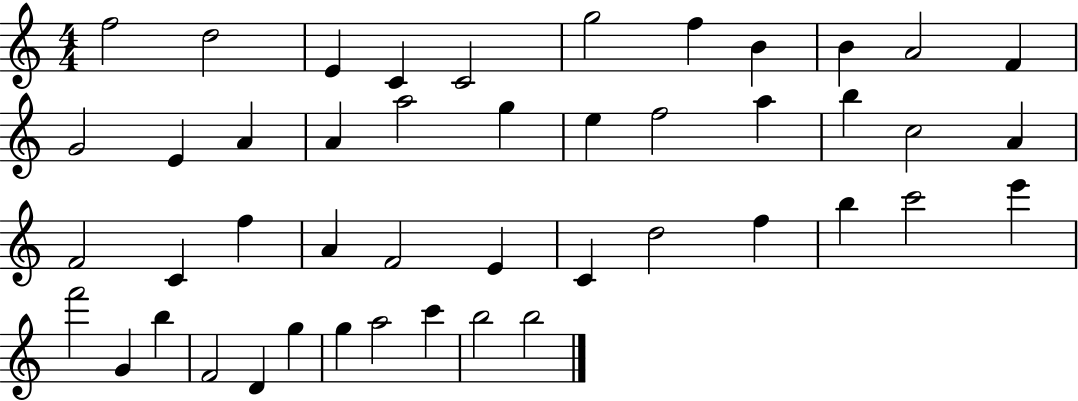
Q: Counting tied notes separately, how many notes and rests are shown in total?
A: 46